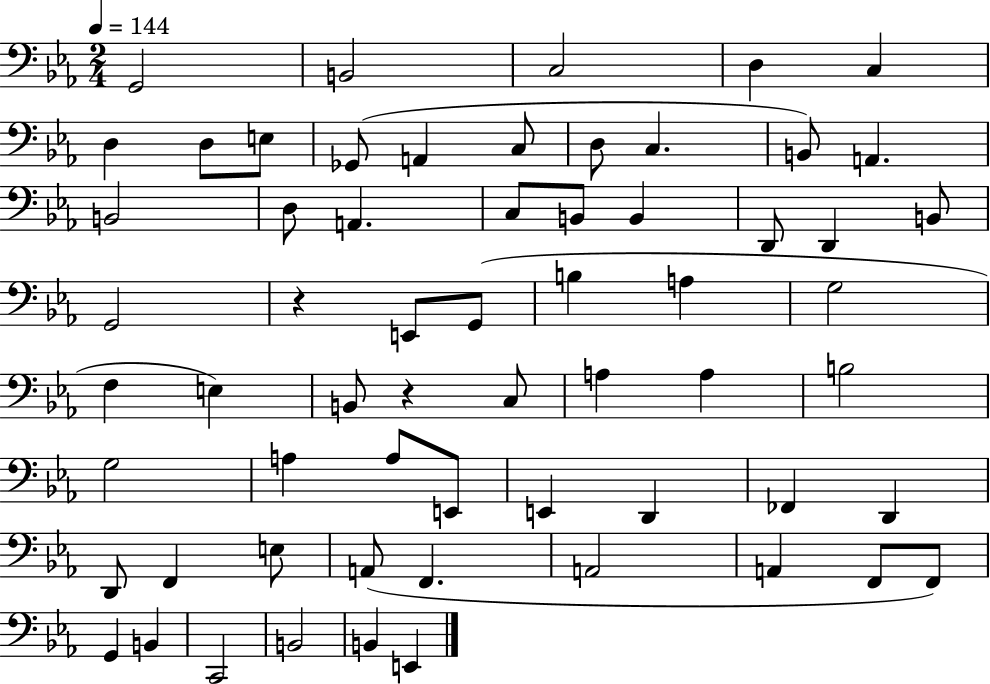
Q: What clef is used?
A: bass